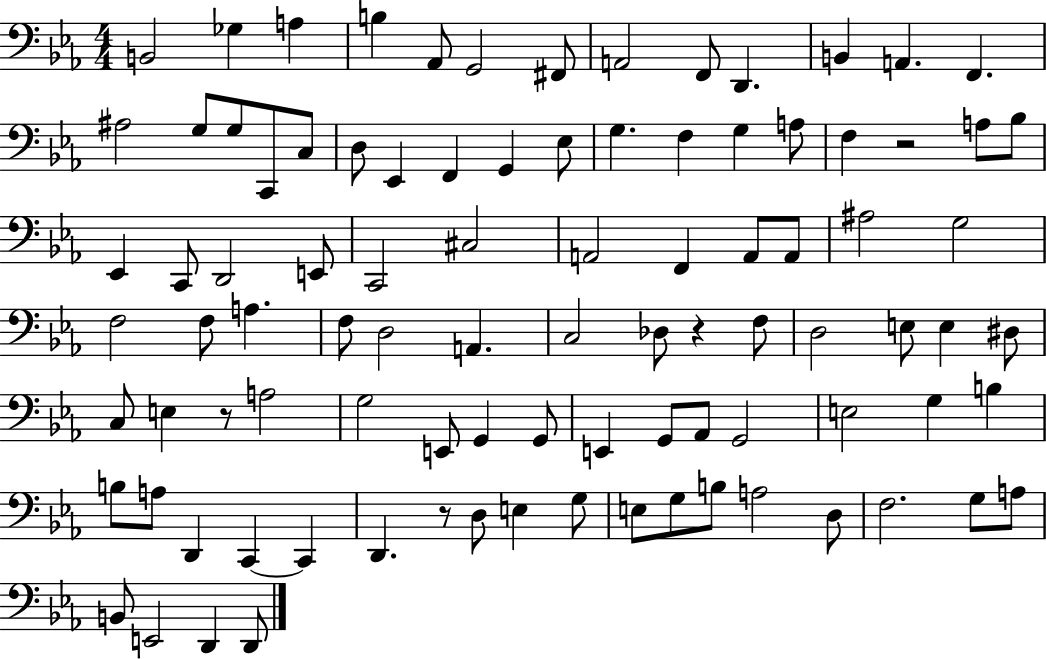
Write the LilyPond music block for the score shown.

{
  \clef bass
  \numericTimeSignature
  \time 4/4
  \key ees \major
  b,2 ges4 a4 | b4 aes,8 g,2 fis,8 | a,2 f,8 d,4. | b,4 a,4. f,4. | \break ais2 g8 g8 c,8 c8 | d8 ees,4 f,4 g,4 ees8 | g4. f4 g4 a8 | f4 r2 a8 bes8 | \break ees,4 c,8 d,2 e,8 | c,2 cis2 | a,2 f,4 a,8 a,8 | ais2 g2 | \break f2 f8 a4. | f8 d2 a,4. | c2 des8 r4 f8 | d2 e8 e4 dis8 | \break c8 e4 r8 a2 | g2 e,8 g,4 g,8 | e,4 g,8 aes,8 g,2 | e2 g4 b4 | \break b8 a8 d,4 c,4~ c,4 | d,4. r8 d8 e4 g8 | e8 g8 b8 a2 d8 | f2. g8 a8 | \break b,8 e,2 d,4 d,8 | \bar "|."
}